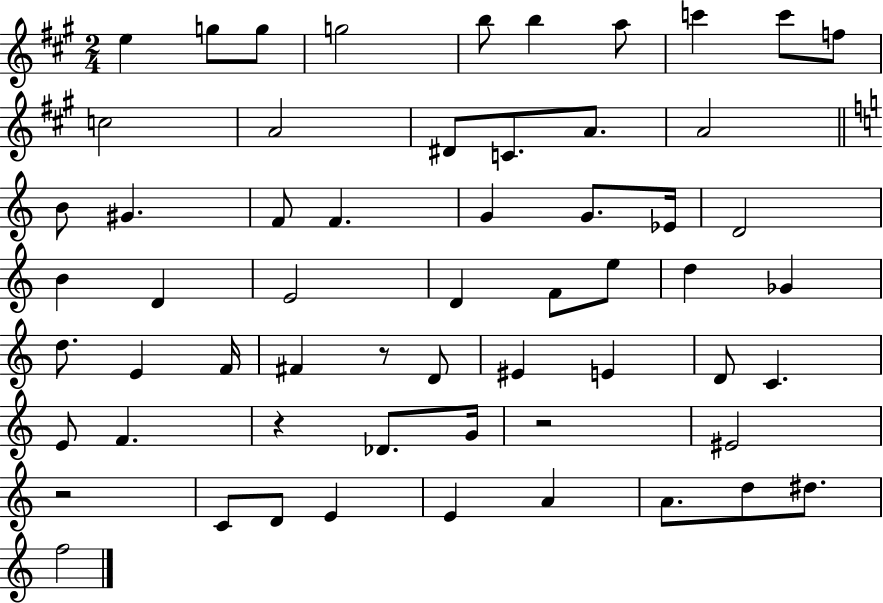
{
  \clef treble
  \numericTimeSignature
  \time 2/4
  \key a \major
  e''4 g''8 g''8 | g''2 | b''8 b''4 a''8 | c'''4 c'''8 f''8 | \break c''2 | a'2 | dis'8 c'8. a'8. | a'2 | \break \bar "||" \break \key a \minor b'8 gis'4. | f'8 f'4. | g'4 g'8. ees'16 | d'2 | \break b'4 d'4 | e'2 | d'4 f'8 e''8 | d''4 ges'4 | \break d''8. e'4 f'16 | fis'4 r8 d'8 | eis'4 e'4 | d'8 c'4. | \break e'8 f'4. | r4 des'8. g'16 | r2 | eis'2 | \break r2 | c'8 d'8 e'4 | e'4 a'4 | a'8. d''8 dis''8. | \break f''2 | \bar "|."
}